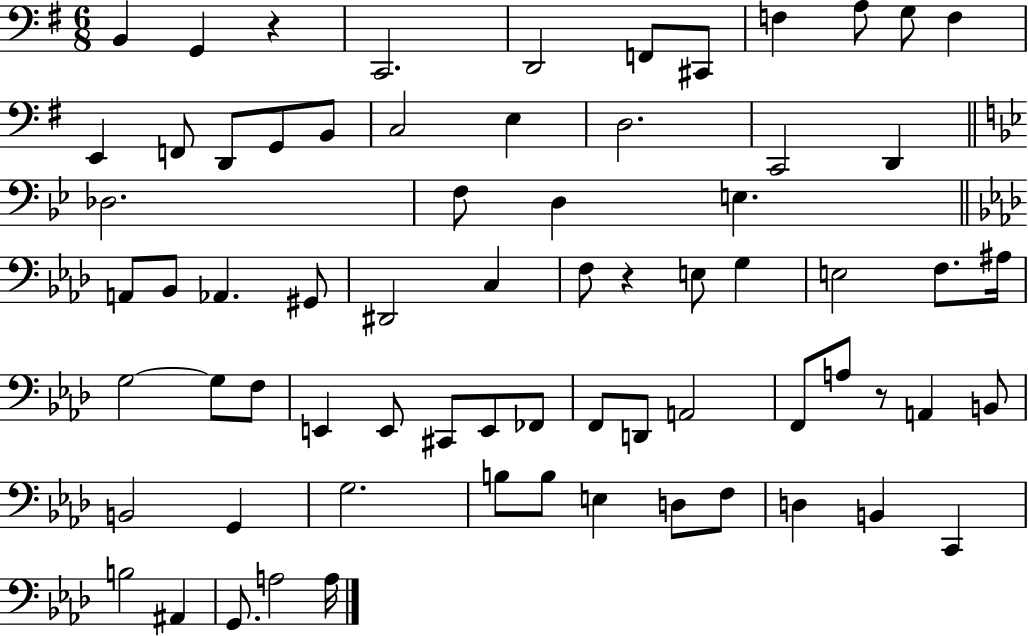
B2/q G2/q R/q C2/h. D2/h F2/e C#2/e F3/q A3/e G3/e F3/q E2/q F2/e D2/e G2/e B2/e C3/h E3/q D3/h. C2/h D2/q Db3/h. F3/e D3/q E3/q. A2/e Bb2/e Ab2/q. G#2/e D#2/h C3/q F3/e R/q E3/e G3/q E3/h F3/e. A#3/s G3/h G3/e F3/e E2/q E2/e C#2/e E2/e Fb2/e F2/e D2/e A2/h F2/e A3/e R/e A2/q B2/e B2/h G2/q G3/h. B3/e B3/e E3/q D3/e F3/e D3/q B2/q C2/q B3/h A#2/q G2/e. A3/h A3/s